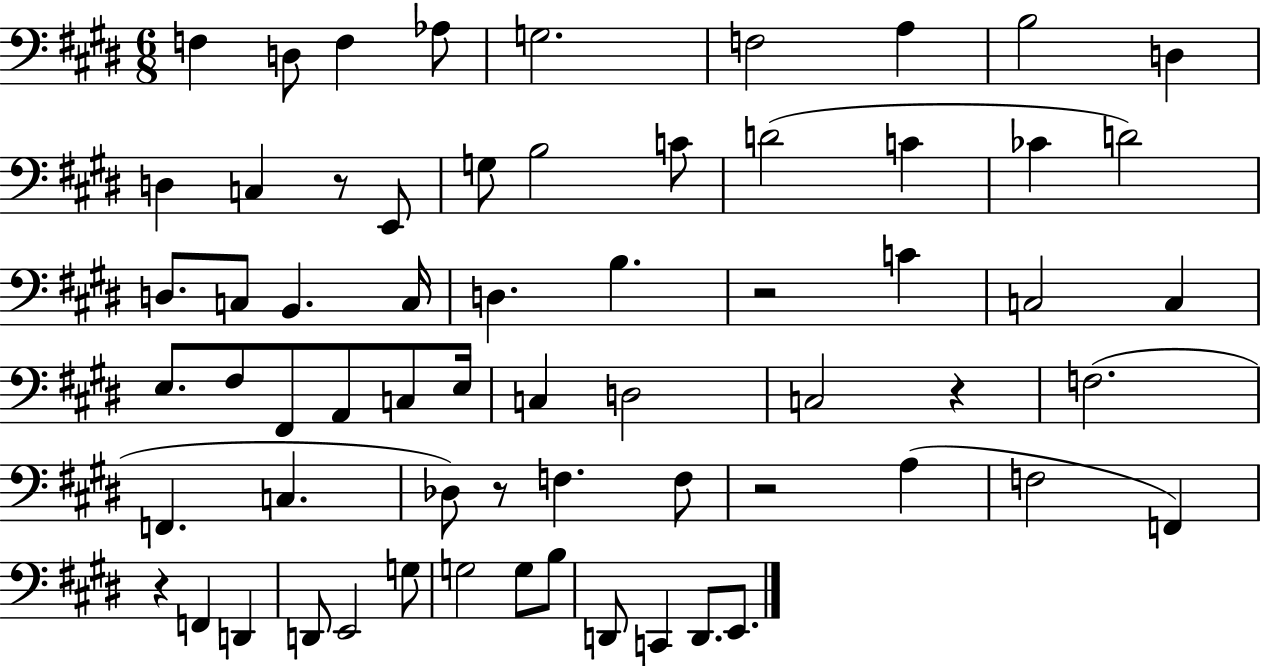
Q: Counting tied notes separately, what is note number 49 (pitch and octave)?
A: D2